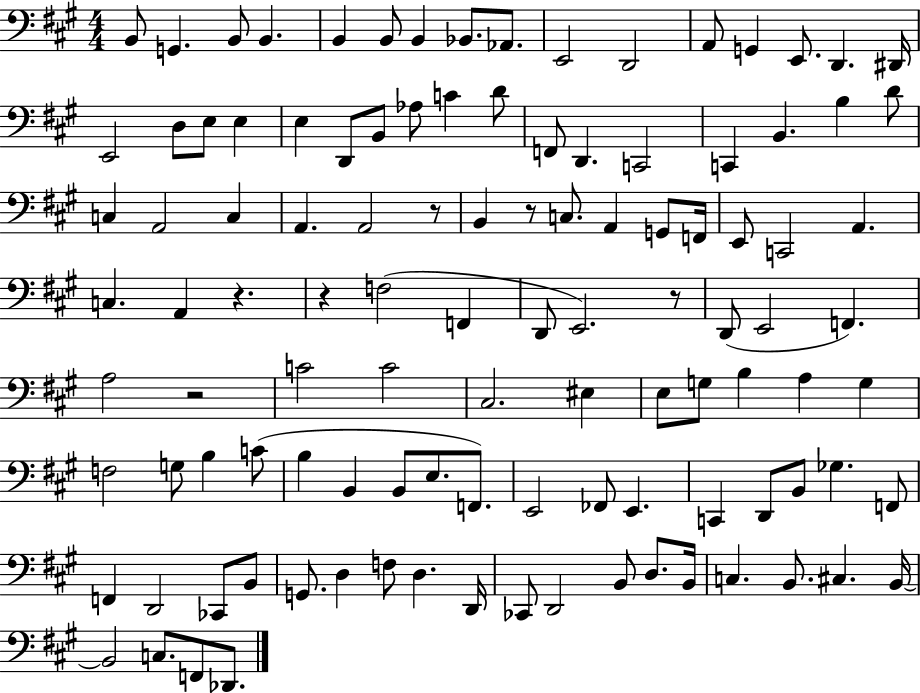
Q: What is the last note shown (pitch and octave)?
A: Db2